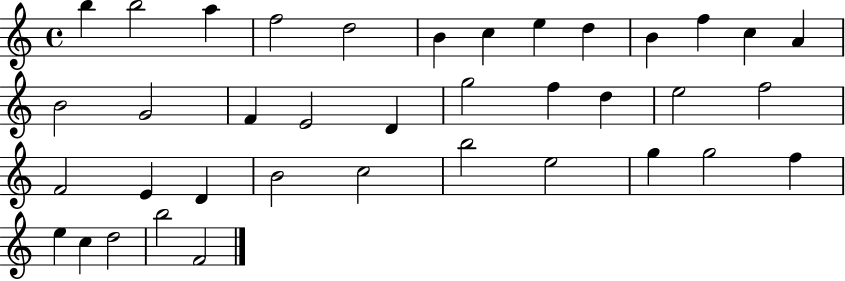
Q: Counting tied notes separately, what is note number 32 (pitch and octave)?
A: G5